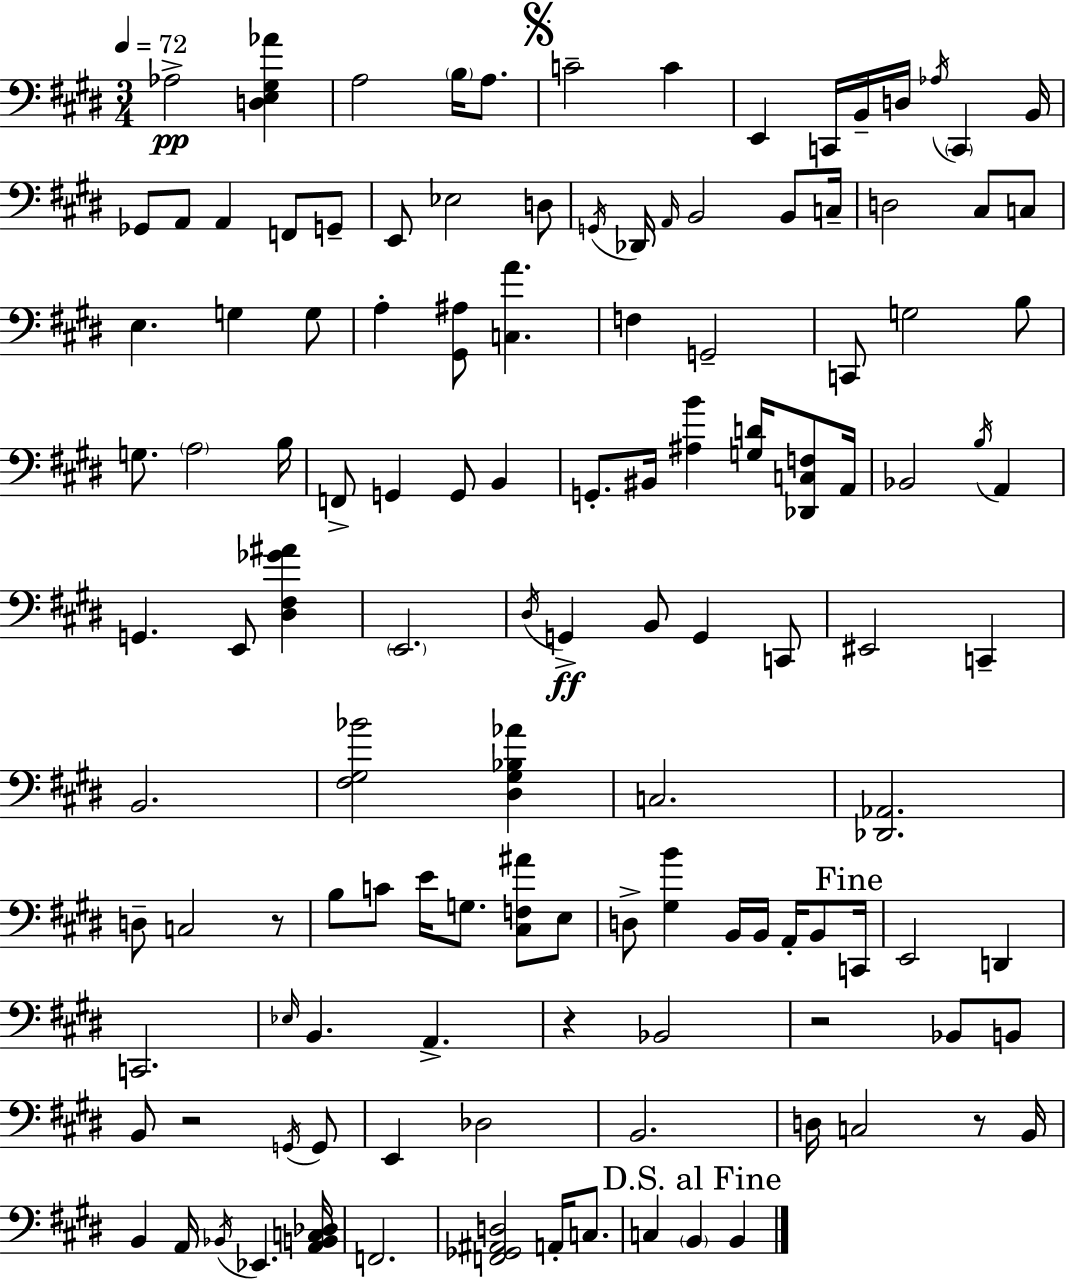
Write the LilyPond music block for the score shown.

{
  \clef bass
  \numericTimeSignature
  \time 3/4
  \key e \major
  \tempo 4 = 72
  aes2->\pp <d e gis aes'>4 | a2 \parenthesize b16 a8. | \mark \markup { \musicglyph "scripts.segno" } c'2-- c'4 | e,4 c,16 b,16-- d16 \acciaccatura { aes16 } \parenthesize c,4 b,16 | \break ges,8 a,8 a,4 f,8 g,8-- | e,8 ees2 d8 | \acciaccatura { g,16 } des,16 \grace { a,16 } b,2 b,8 c16-- | d2 cis8 c8 | \break e4. g4 g8 | a4-. <gis, ais>8 <c a'>4. | f4 g,2-- | c,8 g2 b8 | \break g8. \parenthesize a2 b16 | f,8-> g,4 g,8 b,4 | g,8.-. bis,16 <ais b'>4 <g d'>16 <des, c f>8 a,16 | bes,2 \acciaccatura { b16 } a,4 | \break g,4. e,8 <dis fis ges' ais'>4 | \parenthesize e,2. | \acciaccatura { dis16 }\ff g,4-> b,8 g,4 c,8 | eis,2 c,4-- | \break b,2. | <fis gis bes'>2 <dis gis bes aes'>4 | c2. | <des, aes,>2. | \break d8-- c2 r8 | b8 c'8 e'16 g8. <cis f ais'>8 e8 | d8-> <gis b'>4 b,16 b,16 a,16-. b,8 c,16 | \once \override Score.RehearsalMark.break-visibility = #begin-of-line-invisible \once \override Score.RehearsalMark.self-alignment-X = #RIGHT \mark "Fine" e,2 d,4 | \break c,2. | \grace { ees16 } b,4. a,4.-> | r4 bes,2 | r2 bes,8 b,8 | \break b,8 r2 \acciaccatura { g,16 } g,8 | e,4 des2 | b,2. | d16 c2 r8 b,16 | \break b,4 a,16 \acciaccatura { bes,16 } ees,4. <a, b, c des>16 | f,2. | <f, ges, ais, d>2 a,16-. c8. | c4 \parenthesize b,4 b,4 | \break \once \override Score.RehearsalMark.break-visibility = #begin-of-line-invisible \once \override Score.RehearsalMark.self-alignment-X = #RIGHT \mark "D.S. al Fine" \bar "|."
}